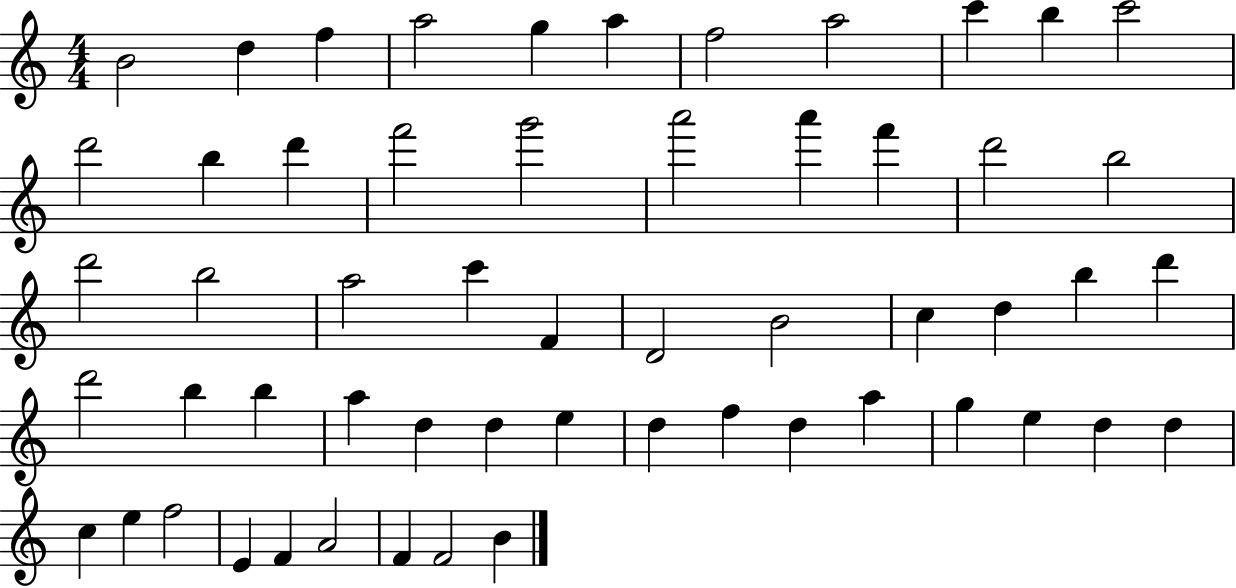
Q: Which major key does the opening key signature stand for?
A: C major